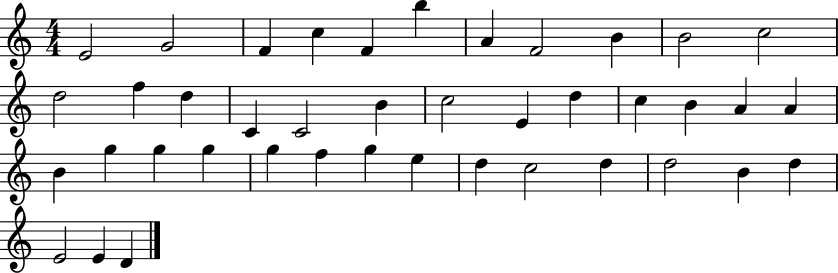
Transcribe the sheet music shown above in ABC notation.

X:1
T:
M:4/4
L:1/8
K:C
E4 G4 | F2 c2 F2 b2 | A2 F4 B2 | B4 c4 |
d4 f2 d2 | C2 C4 B2 | c4 E2 d2 | c2 B2 A2 A2 |
B2 g2 g2 g2 | g2 f2 g2 e2 | d2 c4 d2 | d4 B2 d2 |
E4 E2 D2 |]